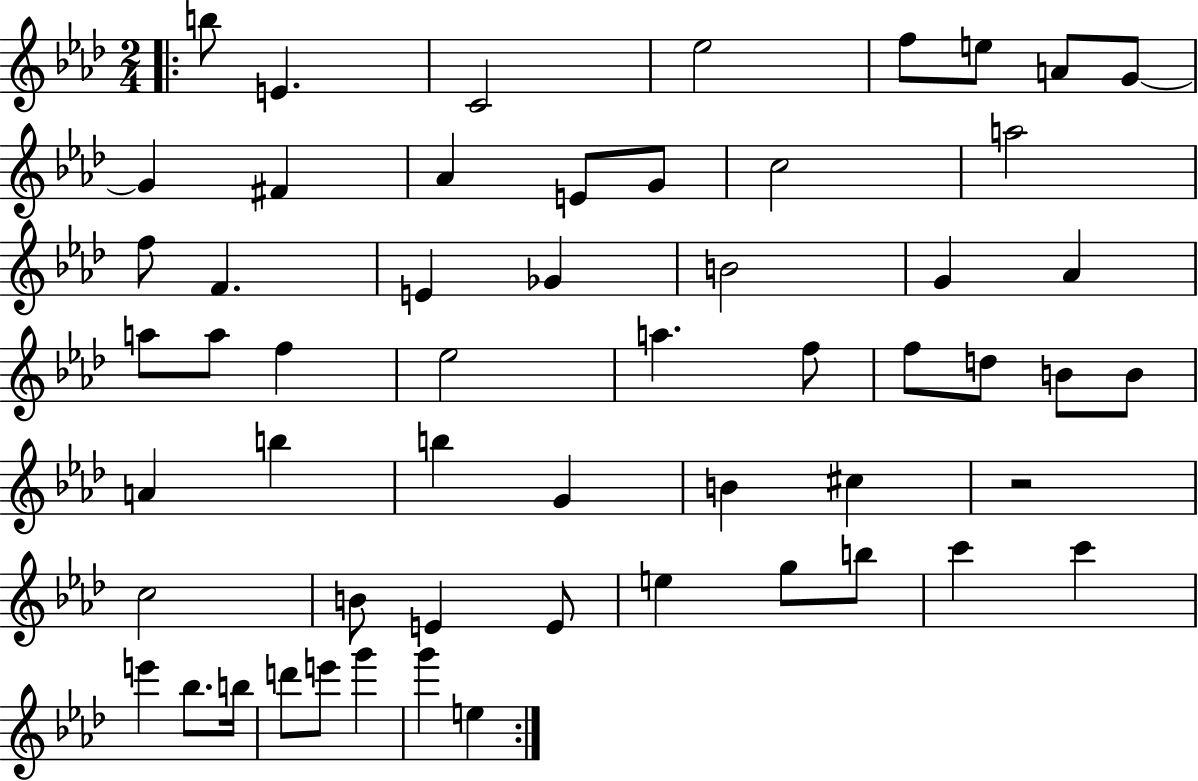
{
  \clef treble
  \numericTimeSignature
  \time 2/4
  \key aes \major
  \repeat volta 2 { \bar ".|:" b''8 e'4. | c'2 | ees''2 | f''8 e''8 a'8 g'8~ | \break g'4 fis'4 | aes'4 e'8 g'8 | c''2 | a''2 | \break f''8 f'4. | e'4 ges'4 | b'2 | g'4 aes'4 | \break a''8 a''8 f''4 | ees''2 | a''4. f''8 | f''8 d''8 b'8 b'8 | \break a'4 b''4 | b''4 g'4 | b'4 cis''4 | r2 | \break c''2 | b'8 e'4 e'8 | e''4 g''8 b''8 | c'''4 c'''4 | \break e'''4 bes''8. b''16 | d'''8 e'''8 g'''4 | g'''4 e''4 | }
}